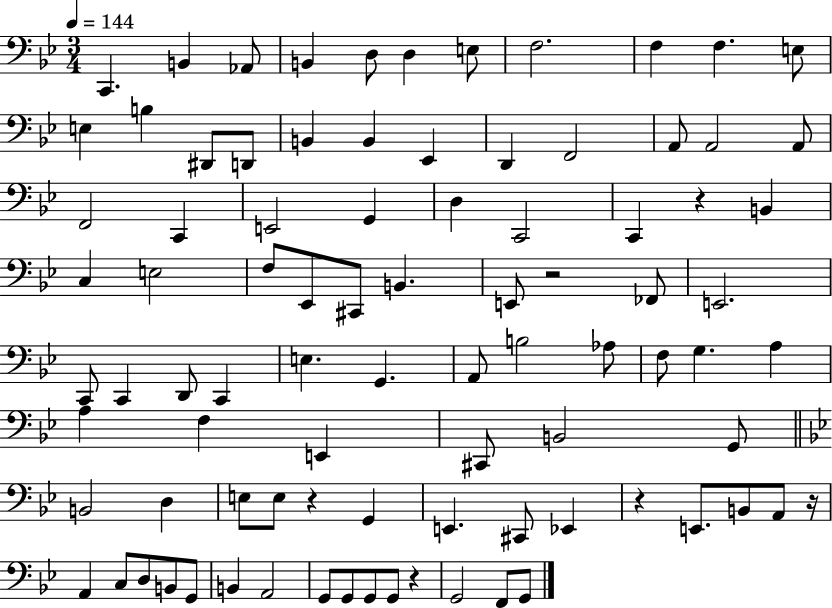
{
  \clef bass
  \numericTimeSignature
  \time 3/4
  \key bes \major
  \tempo 4 = 144
  c,4. b,4 aes,8 | b,4 d8 d4 e8 | f2. | f4 f4. e8 | \break e4 b4 dis,8 d,8 | b,4 b,4 ees,4 | d,4 f,2 | a,8 a,2 a,8 | \break f,2 c,4 | e,2 g,4 | d4 c,2 | c,4 r4 b,4 | \break c4 e2 | f8 ees,8 cis,8 b,4. | e,8 r2 fes,8 | e,2. | \break c,8 c,4 d,8 c,4 | e4. g,4. | a,8 b2 aes8 | f8 g4. a4 | \break a4 f4 e,4 | cis,8 b,2 g,8 | \bar "||" \break \key bes \major b,2 d4 | e8 e8 r4 g,4 | e,4. cis,8 ees,4 | r4 e,8. b,8 a,8 r16 | \break a,4 c8 d8 b,8 g,8 | b,4 a,2 | g,8 g,8 g,8 g,8 r4 | g,2 f,8 g,8 | \break \bar "|."
}